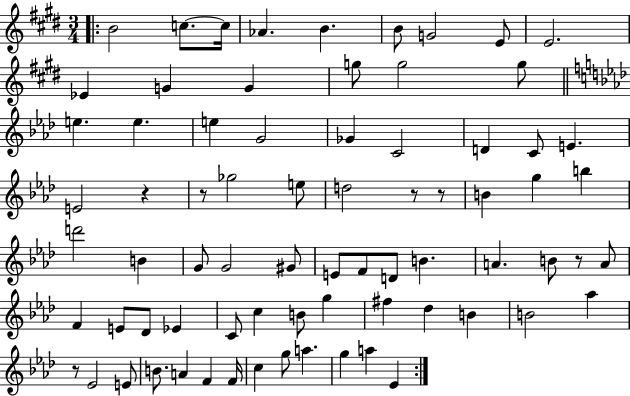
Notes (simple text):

B4/h C5/e. C5/s Ab4/q. B4/q. B4/e G4/h E4/e E4/h. Eb4/q G4/q G4/q G5/e G5/h G5/e E5/q. E5/q. E5/q G4/h Gb4/q C4/h D4/q C4/e E4/q. E4/h R/q R/e Gb5/h E5/e D5/h R/e R/e B4/q G5/q B5/q D6/h B4/q G4/e G4/h G#4/e E4/e F4/e D4/e B4/q. A4/q. B4/e R/e A4/e F4/q E4/e Db4/e Eb4/q C4/e C5/q B4/e G5/q F#5/q Db5/q B4/q B4/h Ab5/q R/e Eb4/h E4/e B4/e. A4/q F4/q F4/s C5/q G5/e A5/q. G5/q A5/q Eb4/q